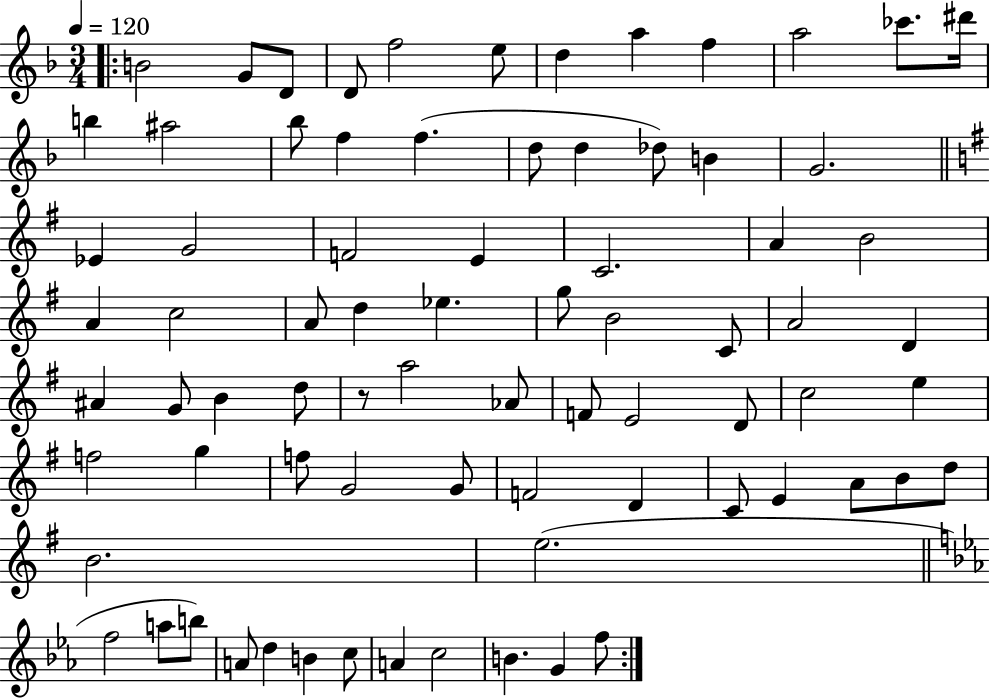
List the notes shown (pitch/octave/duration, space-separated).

B4/h G4/e D4/e D4/e F5/h E5/e D5/q A5/q F5/q A5/h Cb6/e. D#6/s B5/q A#5/h Bb5/e F5/q F5/q. D5/e D5/q Db5/e B4/q G4/h. Eb4/q G4/h F4/h E4/q C4/h. A4/q B4/h A4/q C5/h A4/e D5/q Eb5/q. G5/e B4/h C4/e A4/h D4/q A#4/q G4/e B4/q D5/e R/e A5/h Ab4/e F4/e E4/h D4/e C5/h E5/q F5/h G5/q F5/e G4/h G4/e F4/h D4/q C4/e E4/q A4/e B4/e D5/e B4/h. E5/h. F5/h A5/e B5/e A4/e D5/q B4/q C5/e A4/q C5/h B4/q. G4/q F5/e